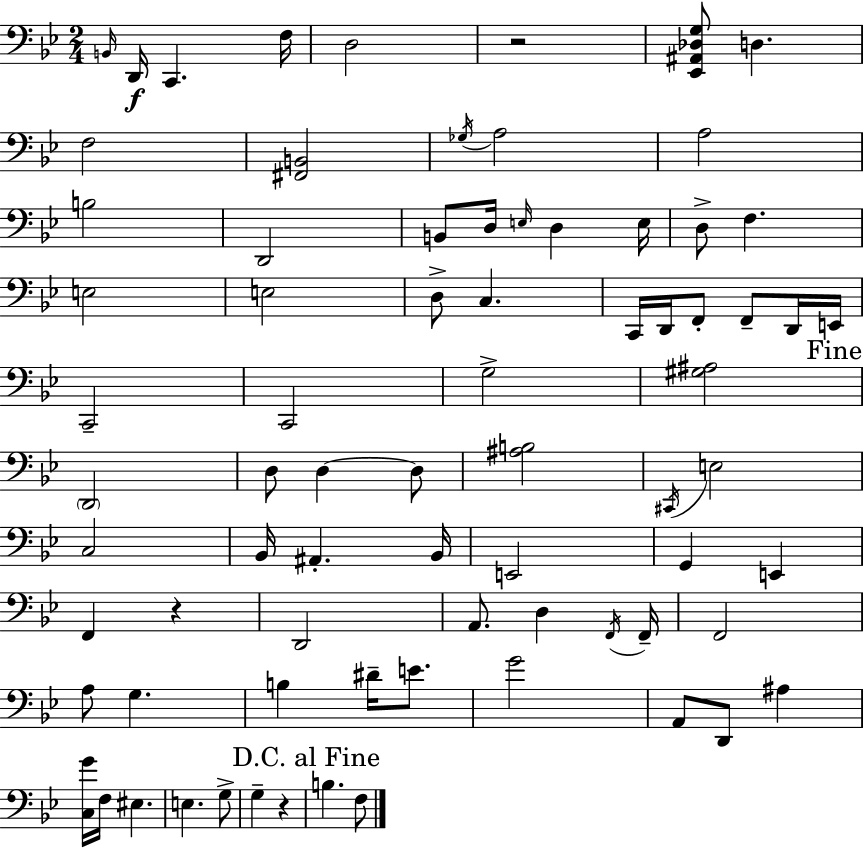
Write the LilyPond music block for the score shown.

{
  \clef bass
  \numericTimeSignature
  \time 2/4
  \key g \minor
  \grace { b,16 }\f d,16 c,4. f16 | d2 | r2 | <ees, ais, des g>8 d4. | \break f2 | <fis, b,>2 | \acciaccatura { ges16 } a2 | a2 | \break b2 | d,2 | b,8 d16 \grace { e16 } d4 e16 | d8-> f4. | \break e2 | e2 | d8-> c4. | c,16 d,16 f,8-. f,8-- d,16 e,16 | \break c,2-- | c,2 | g2-> | <gis ais>2 | \break \once \override Score.RehearsalMark.break-visibility = #begin-of-line-invisible \once \override Score.RehearsalMark.self-alignment-X = #RIGHT \mark "Fine" \parenthesize d,2 | d8 d4~ d8 | <ais b>2 | \acciaccatura { cis,16 } e2 | \break c2 | bes,16 ais,4.-. bes,16 | e,2 | g,4 e,4 | \break f,4 r4 | d,2 | a,8. d4 \acciaccatura { f,16 } f,16-- | f,2 | \break a8 g4. | b4 dis'16-- e'8. | g'2 | a,8 d,8 ais4 | \break <c g'>16 f16 eis4. | e4. g8-> | g4-- r4 | b4. f8 | \break \once \override Score.RehearsalMark.break-visibility = #begin-of-line-invisible \once \override Score.RehearsalMark.self-alignment-X = #RIGHT \mark "D.C. al Fine" \bar "|."
}